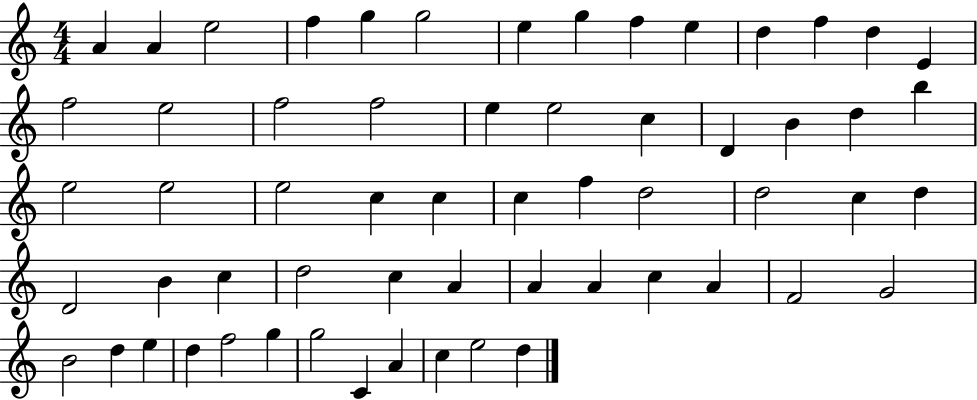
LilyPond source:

{
  \clef treble
  \numericTimeSignature
  \time 4/4
  \key c \major
  a'4 a'4 e''2 | f''4 g''4 g''2 | e''4 g''4 f''4 e''4 | d''4 f''4 d''4 e'4 | \break f''2 e''2 | f''2 f''2 | e''4 e''2 c''4 | d'4 b'4 d''4 b''4 | \break e''2 e''2 | e''2 c''4 c''4 | c''4 f''4 d''2 | d''2 c''4 d''4 | \break d'2 b'4 c''4 | d''2 c''4 a'4 | a'4 a'4 c''4 a'4 | f'2 g'2 | \break b'2 d''4 e''4 | d''4 f''2 g''4 | g''2 c'4 a'4 | c''4 e''2 d''4 | \break \bar "|."
}